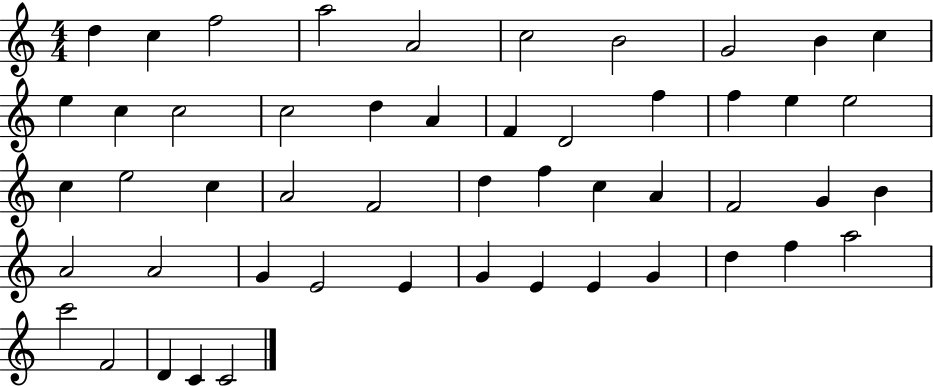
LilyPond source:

{
  \clef treble
  \numericTimeSignature
  \time 4/4
  \key c \major
  d''4 c''4 f''2 | a''2 a'2 | c''2 b'2 | g'2 b'4 c''4 | \break e''4 c''4 c''2 | c''2 d''4 a'4 | f'4 d'2 f''4 | f''4 e''4 e''2 | \break c''4 e''2 c''4 | a'2 f'2 | d''4 f''4 c''4 a'4 | f'2 g'4 b'4 | \break a'2 a'2 | g'4 e'2 e'4 | g'4 e'4 e'4 g'4 | d''4 f''4 a''2 | \break c'''2 f'2 | d'4 c'4 c'2 | \bar "|."
}